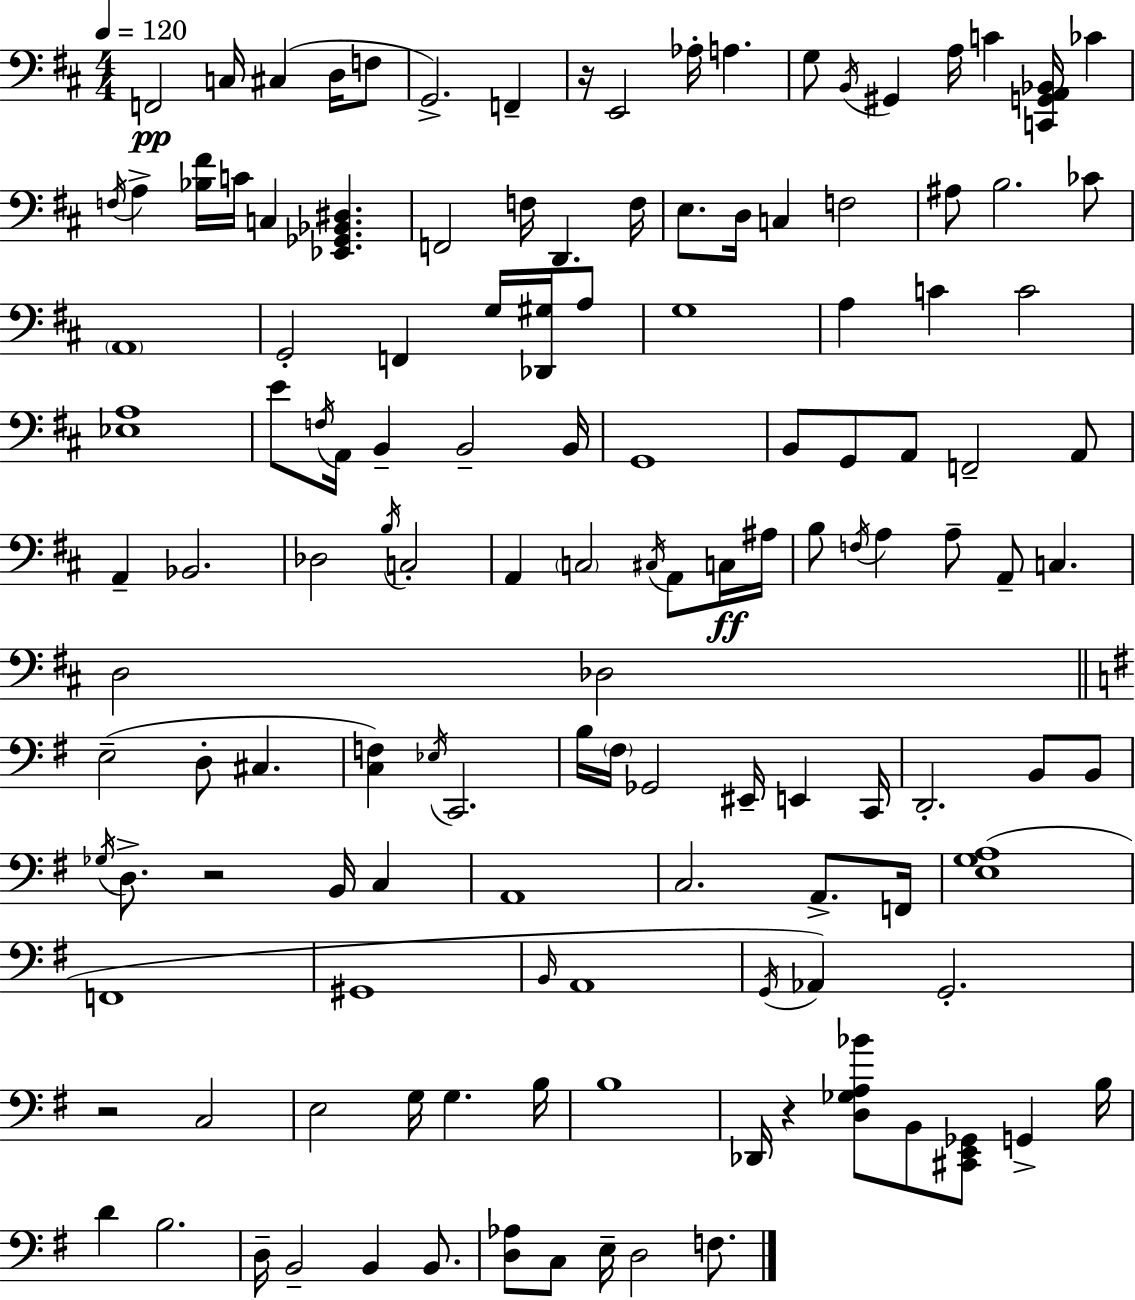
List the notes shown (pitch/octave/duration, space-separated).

F2/h C3/s C#3/q D3/s F3/e G2/h. F2/q R/s E2/h Ab3/s A3/q. G3/e {B2/s} G#2/q A3/s C4/q [C2,G2,A2,Bb2]/s Cb4/q {F3/s} A3/q [Bb3,F#4]/s C4/s C3/q [Eb2,Gb2,Bb2,D#3]/q. F2/h F3/s D2/q. F3/s E3/e. D3/s C3/q F3/h A#3/e B3/h. Cb4/e A2/w G2/h F2/q G3/s [Db2,G#3]/s A3/e G3/w A3/q C4/q C4/h [Eb3,A3]/w E4/e {F3/s} A2/s B2/q B2/h B2/s G2/w B2/e G2/e A2/e F2/h A2/e A2/q Bb2/h. Db3/h {B3/s} C3/h A2/q C3/h {C#3/s} A2/e C3/s A#3/s B3/e {F3/s} A3/q A3/e A2/e C3/q. D3/h Db3/h E3/h D3/e C#3/q. [C3,F3]/q {Eb3/s} C2/h. B3/s F#3/s Gb2/h E#2/s E2/q C2/s D2/h. B2/e B2/e {Gb3/s} D3/e. R/h B2/s C3/q A2/w C3/h. A2/e. F2/s [E3,G3,A3]/w F2/w G#2/w {B2/s} A2/w {G2/s} Ab2/q G2/h. R/h C3/h E3/h G3/s G3/q. B3/s B3/w Db2/s R/q [D3,Gb3,A3,Bb4]/e B2/e [C#2,E2,Gb2]/e G2/q B3/s D4/q B3/h. D3/s B2/h B2/q B2/e. [D3,Ab3]/e C3/e E3/s D3/h F3/e.